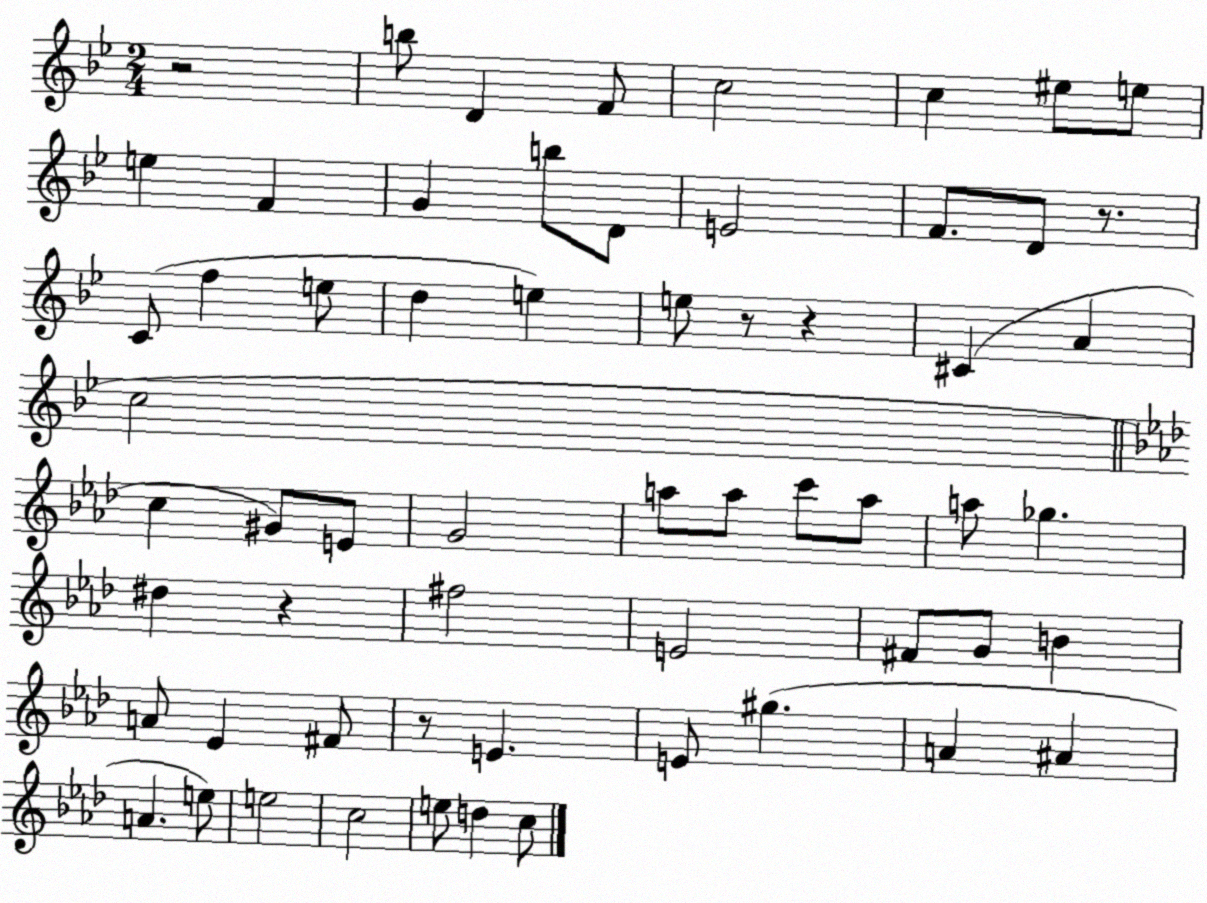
X:1
T:
M:2/4
L:1/8
K:Bb
z4 | =b D2 F | c4 | c2 ^e =e |
=e2 F2 | G2 =b D | =E4 | F3/2 D z3/2 |
(C f2 =e | d2 =e2) | =e z z2 | (^C2 A2 |
c4 ||
K:Fm
c2 ^G) =E | G4 | =a =a c' =a | =a _g3 |
^d2 z2 | ^f4 | =E4 | ^F G =B2 |
=A E2 ^F | z =E3 | =E (^g3 | =A2 ^A2 |
=A3 =e) | =e4 | c4 | =e =d2 c |]